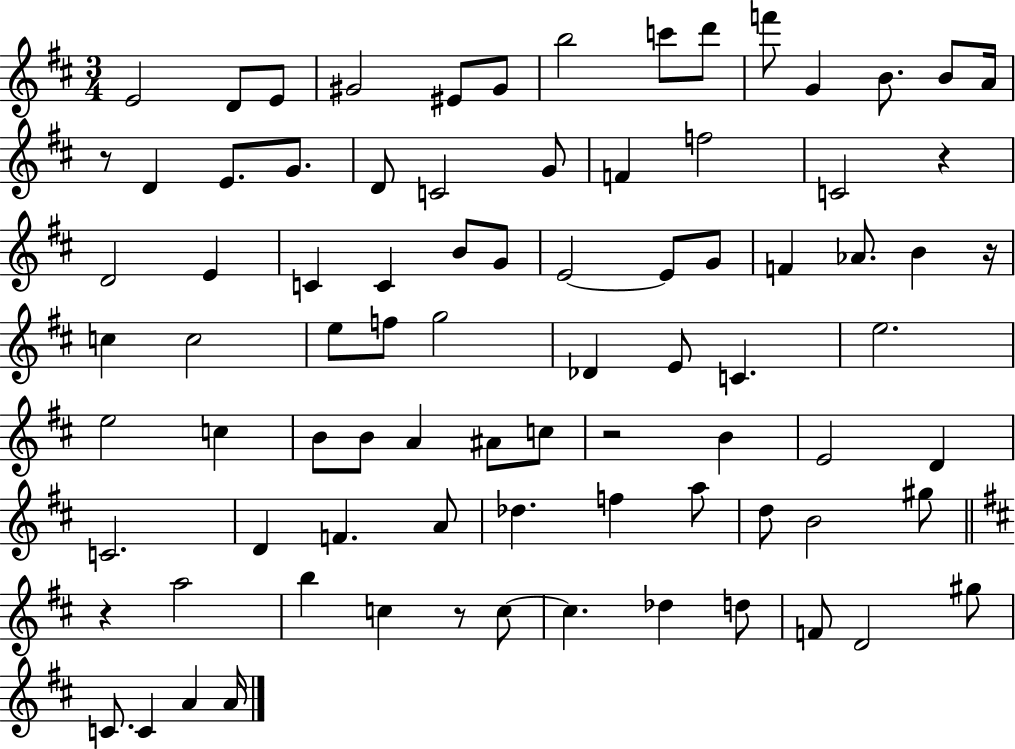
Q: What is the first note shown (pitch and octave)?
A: E4